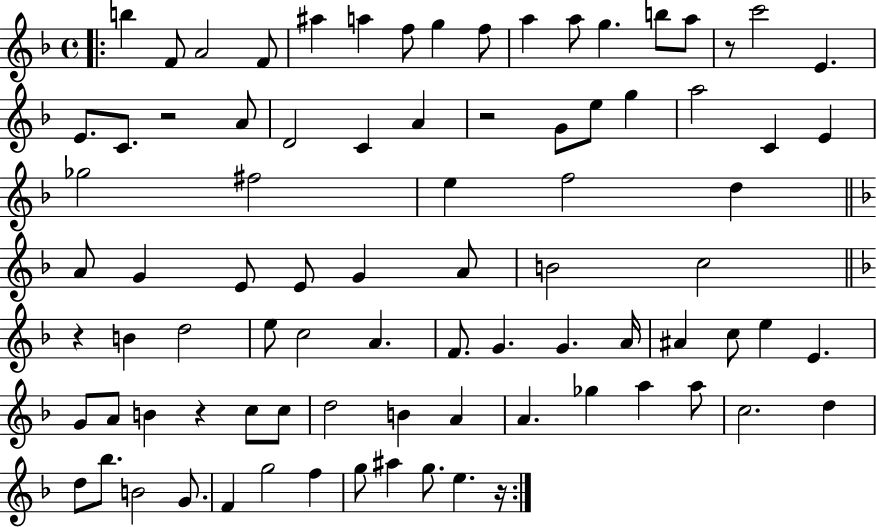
X:1
T:
M:C
L:1/8
K:F
|: =b2 F A4 F | ^a2 =a2 f g2 f | a2 a g3 =b a | z c'4 E3 |
E3/2 C3/2 z4 A | D4 C2 A2 | z4 G e g2 | a4 C2 E2 |
_g4 ^f4 | e2 f4 d2 ||
K:F
A G2 E E G2 A | =B4 c4 ||
K:F
z2 =B2 d4 | e c4 A3 | F3/2 G3 G3 A/2 | ^A2 c e2 E3 |
G A =B2 z2 c c | d4 =B2 A2 | A3 _g2 a2 a | c6 d2 |
d b3/2 =B4 G3/2 | F2 g4 f2 | g ^a2 g3/2 e3 z/2 :|